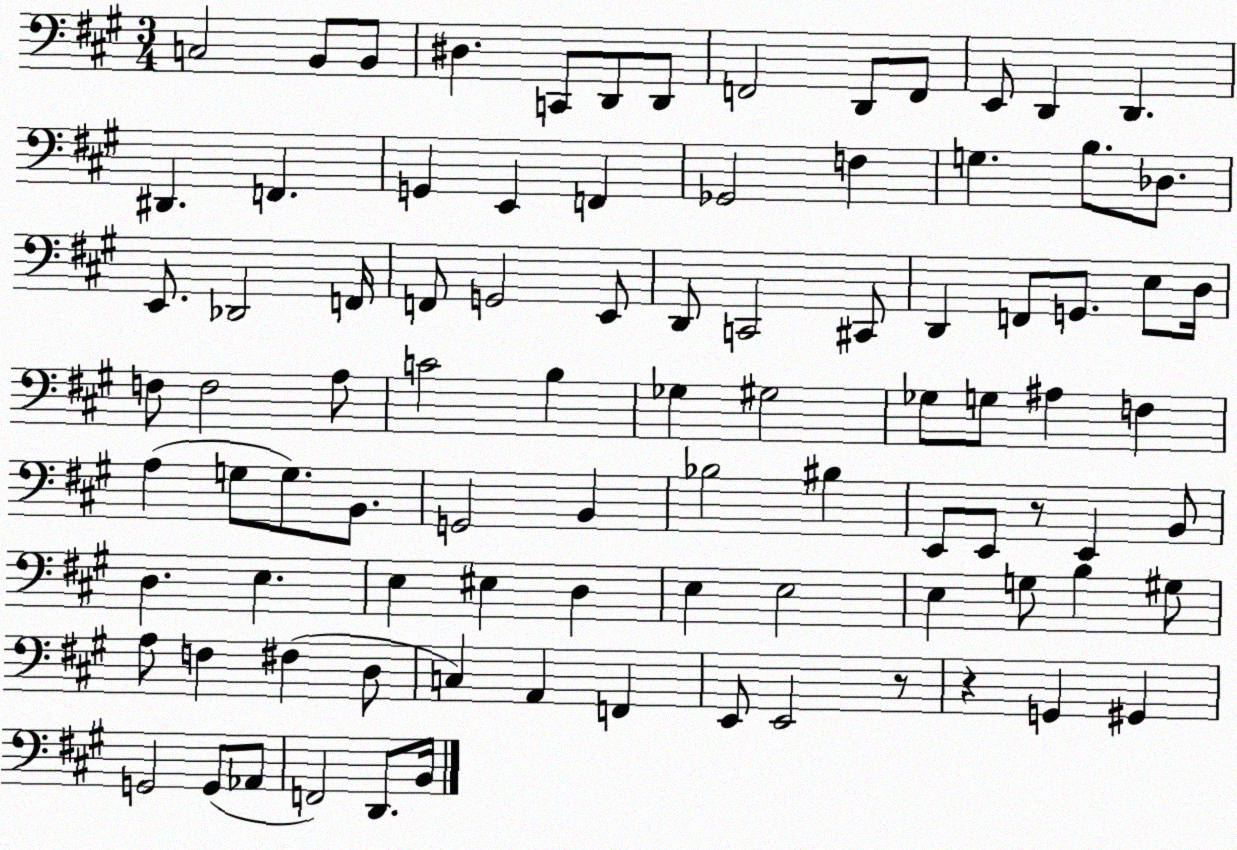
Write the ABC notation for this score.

X:1
T:
M:3/4
L:1/8
K:A clef=bass
=C,4 B,, B,, | ^D,3 =C,, =D,, =D,, | =F,,4 D,, =F,, | E,, D,,2 D,,3 |
^D,,3 =F,,3 | =G,,2 E,,2 =F,,2 | _G,,4 =F,2 | =G,3 B,3/2 _D,3/2 |
E,,3/2 _D,,4 =F,,/2 | =F,, =G,,4 E,, | D,, =C,,4 ^C,, | D,,2 =F,, =G,,3/2 E, D,/2 |
=F, =F,4 A, | =C4 B,2 | _G,2 ^G,4 | _G, =G, ^A,2 =F,2 |
(A,2 =G, =G,3/2) B,,3/2 | =G,,4 B,,2 | _B,4 ^B,2 | E,, E,, z E,,2 B,, |
D,3 E,3 | E,2 ^E,2 D,2 | E,2 E,4 | E,2 =G, B,2 ^G, |
A, =F,2 (^F,2 D, | =C,2) A,,2 =F,,2 | E,, E,,4 z | z2 =G,,2 ^G,,2 |
=G,,4 (=G,, _A,, | =F,,4) D,,3/2 B,,/2 |]